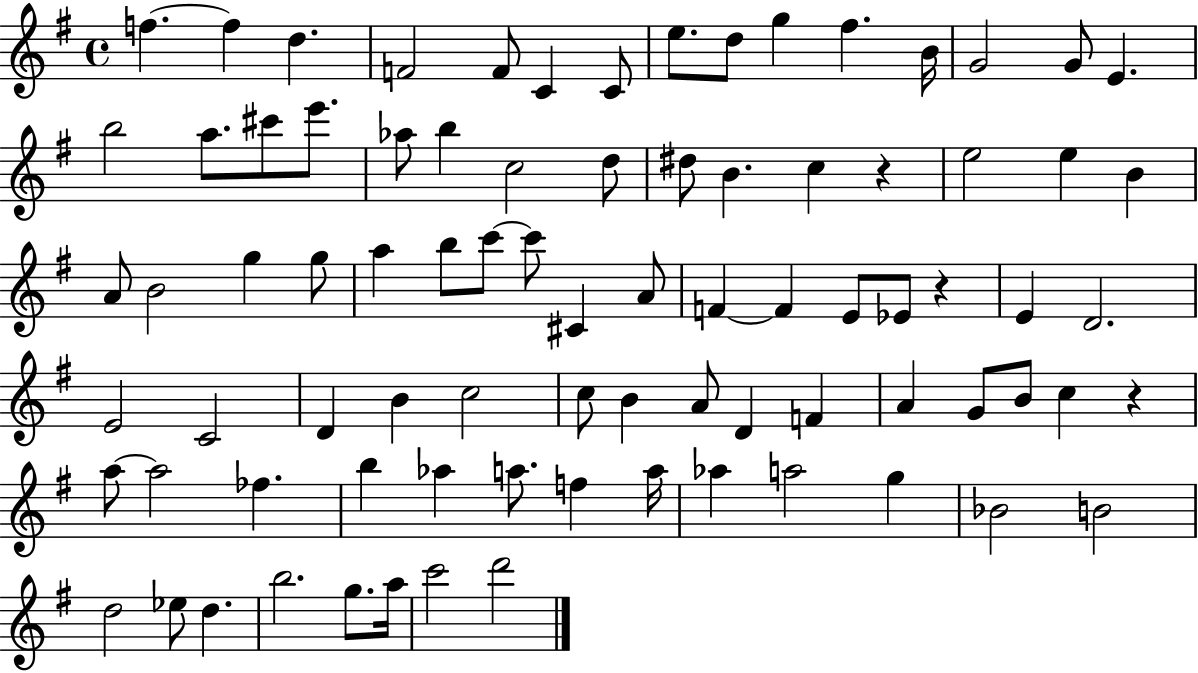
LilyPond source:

{
  \clef treble
  \time 4/4
  \defaultTimeSignature
  \key g \major
  f''4.~ f''4 d''4. | f'2 f'8 c'4 c'8 | e''8. d''8 g''4 fis''4. b'16 | g'2 g'8 e'4. | \break b''2 a''8. cis'''8 e'''8. | aes''8 b''4 c''2 d''8 | dis''8 b'4. c''4 r4 | e''2 e''4 b'4 | \break a'8 b'2 g''4 g''8 | a''4 b''8 c'''8~ c'''8 cis'4 a'8 | f'4~ f'4 e'8 ees'8 r4 | e'4 d'2. | \break e'2 c'2 | d'4 b'4 c''2 | c''8 b'4 a'8 d'4 f'4 | a'4 g'8 b'8 c''4 r4 | \break a''8~ a''2 fes''4. | b''4 aes''4 a''8. f''4 a''16 | aes''4 a''2 g''4 | bes'2 b'2 | \break d''2 ees''8 d''4. | b''2. g''8. a''16 | c'''2 d'''2 | \bar "|."
}